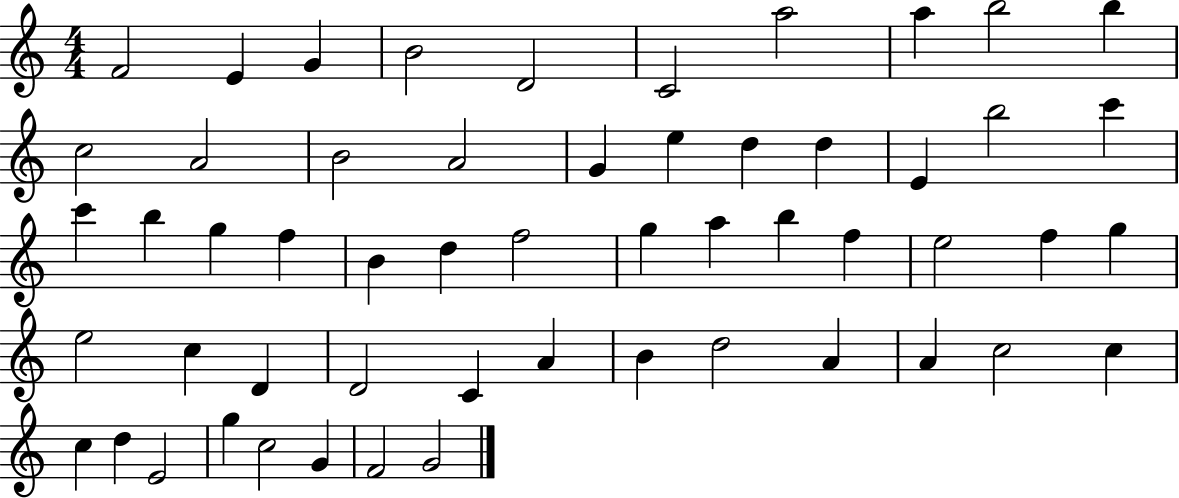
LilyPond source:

{
  \clef treble
  \numericTimeSignature
  \time 4/4
  \key c \major
  f'2 e'4 g'4 | b'2 d'2 | c'2 a''2 | a''4 b''2 b''4 | \break c''2 a'2 | b'2 a'2 | g'4 e''4 d''4 d''4 | e'4 b''2 c'''4 | \break c'''4 b''4 g''4 f''4 | b'4 d''4 f''2 | g''4 a''4 b''4 f''4 | e''2 f''4 g''4 | \break e''2 c''4 d'4 | d'2 c'4 a'4 | b'4 d''2 a'4 | a'4 c''2 c''4 | \break c''4 d''4 e'2 | g''4 c''2 g'4 | f'2 g'2 | \bar "|."
}